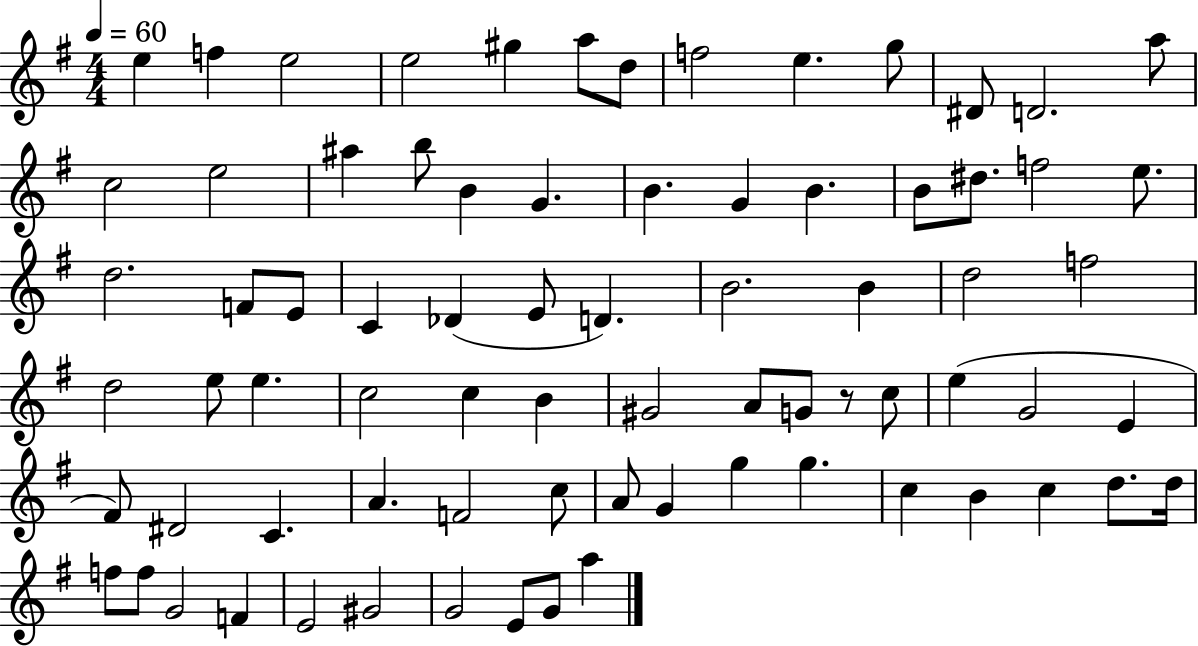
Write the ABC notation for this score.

X:1
T:
M:4/4
L:1/8
Q:1/4=60
K:G
e2 =f2 e4 | e4 ^g2 a d | =f4 e3 g | ^D =D6 a |
c4 e4 | ^a2 b B2 G3 | B3 G2 B3 | B ^d3/2 =f4 e3/2 |
d6 =F E | C2 (_D2 E =D3) | B6 B2 | d4 =f4 |
d4 e e3 | c4 c2 B2 | ^G4 A =G z c | (e2 G4 E2 |
F) ^D4 C3 | A3 =F4 c | A G2 g2 g3 | c2 B2 c2 d3/2 d/2 |
=f =f G4 =F2 | E4 ^G4 | G4 E G a2 |]